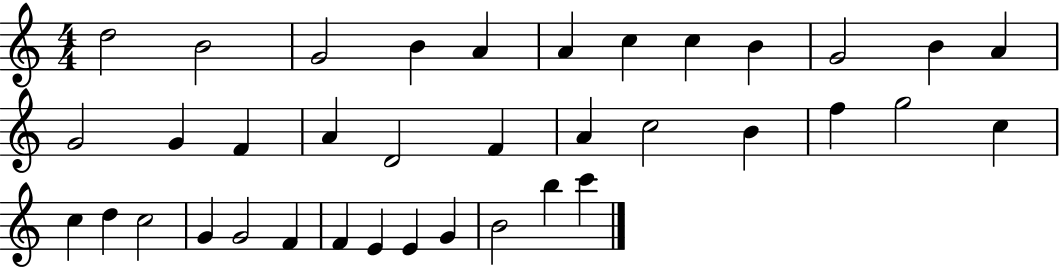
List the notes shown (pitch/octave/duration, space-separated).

D5/h B4/h G4/h B4/q A4/q A4/q C5/q C5/q B4/q G4/h B4/q A4/q G4/h G4/q F4/q A4/q D4/h F4/q A4/q C5/h B4/q F5/q G5/h C5/q C5/q D5/q C5/h G4/q G4/h F4/q F4/q E4/q E4/q G4/q B4/h B5/q C6/q